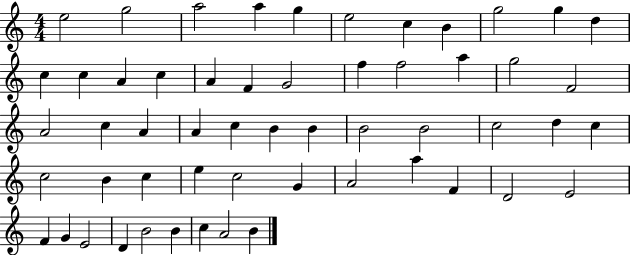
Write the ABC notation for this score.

X:1
T:
M:4/4
L:1/8
K:C
e4 g4 | a4 a2 g2 | e4 c2 B2 | g4 g2 d2 |
c2 c2 A2 c2 | A2 F2 G4 | f2 f4 a2 | g4 F4 |
A4 c2 A2 | A2 c2 B2 B2 | B4 B4 | c4 d2 c2 |
c4 B2 c2 | e2 c4 G2 | A4 a2 F2 | D4 E4 |
F2 G2 E4 | D2 B4 B2 | c2 A4 B2 |]